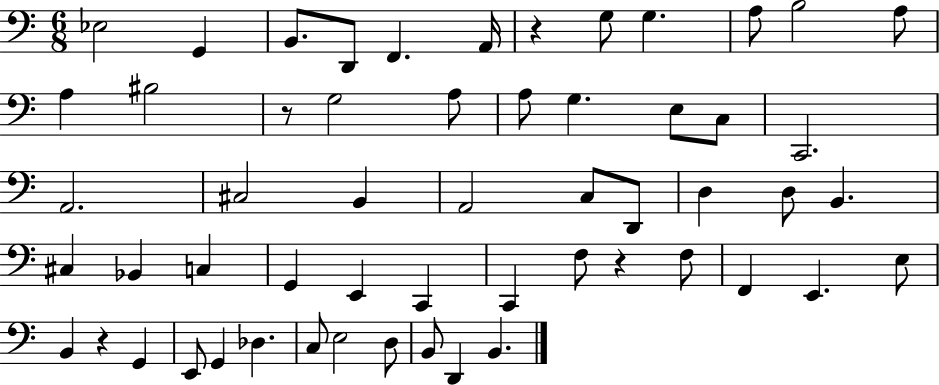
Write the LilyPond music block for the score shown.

{
  \clef bass
  \numericTimeSignature
  \time 6/8
  \key c \major
  ees2 g,4 | b,8. d,8 f,4. a,16 | r4 g8 g4. | a8 b2 a8 | \break a4 bis2 | r8 g2 a8 | a8 g4. e8 c8 | c,2. | \break a,2. | cis2 b,4 | a,2 c8 d,8 | d4 d8 b,4. | \break cis4 bes,4 c4 | g,4 e,4 c,4 | c,4 f8 r4 f8 | f,4 e,4. e8 | \break b,4 r4 g,4 | e,8 g,4 des4. | c8 e2 d8 | b,8 d,4 b,4. | \break \bar "|."
}